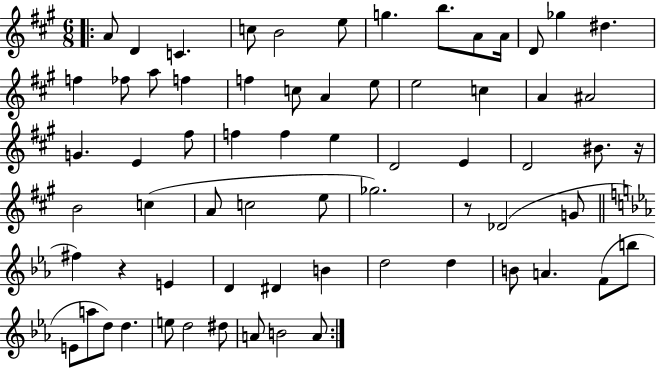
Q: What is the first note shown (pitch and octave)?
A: A4